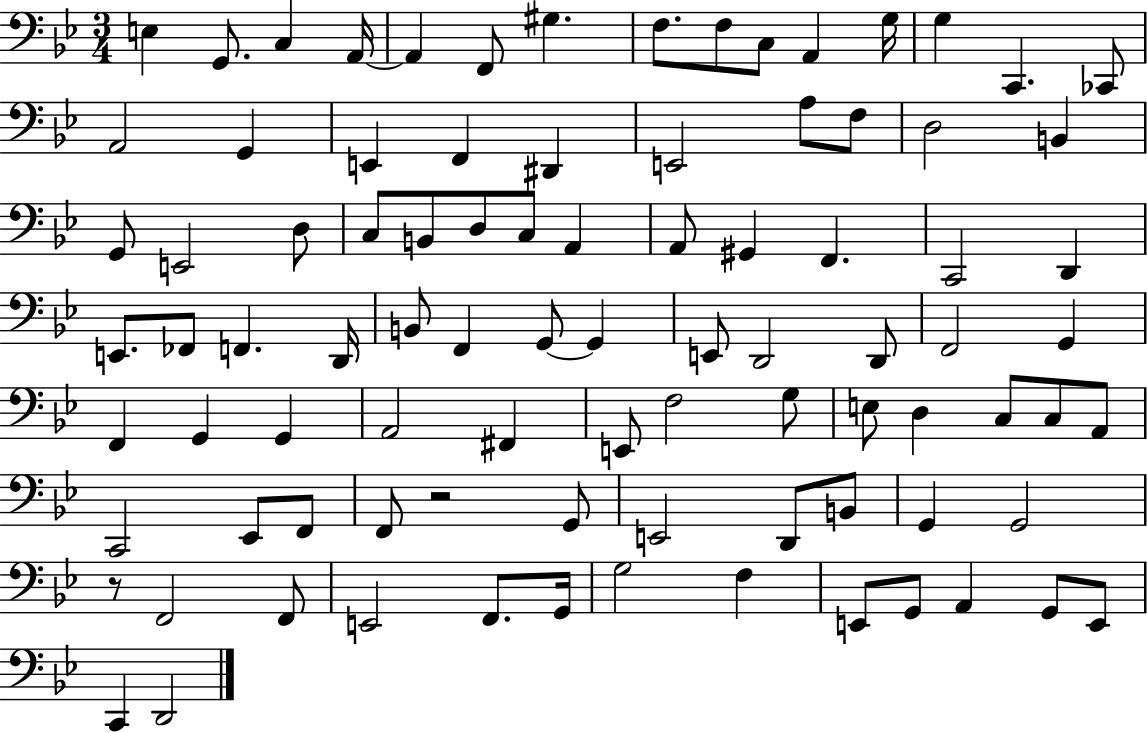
{
  \clef bass
  \numericTimeSignature
  \time 3/4
  \key bes \major
  e4 g,8. c4 a,16~ | a,4 f,8 gis4. | f8. f8 c8 a,4 g16 | g4 c,4. ces,8 | \break a,2 g,4 | e,4 f,4 dis,4 | e,2 a8 f8 | d2 b,4 | \break g,8 e,2 d8 | c8 b,8 d8 c8 a,4 | a,8 gis,4 f,4. | c,2 d,4 | \break e,8. fes,8 f,4. d,16 | b,8 f,4 g,8~ g,4 | e,8 d,2 d,8 | f,2 g,4 | \break f,4 g,4 g,4 | a,2 fis,4 | e,8 f2 g8 | e8 d4 c8 c8 a,8 | \break c,2 ees,8 f,8 | f,8 r2 g,8 | e,2 d,8 b,8 | g,4 g,2 | \break r8 f,2 f,8 | e,2 f,8. g,16 | g2 f4 | e,8 g,8 a,4 g,8 e,8 | \break c,4 d,2 | \bar "|."
}